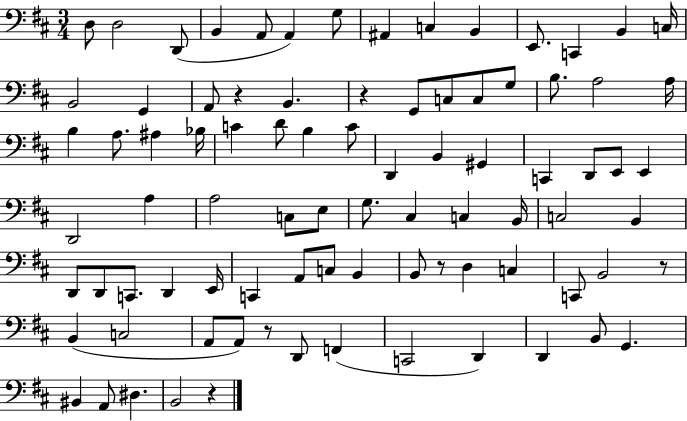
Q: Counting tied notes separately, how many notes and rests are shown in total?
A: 86